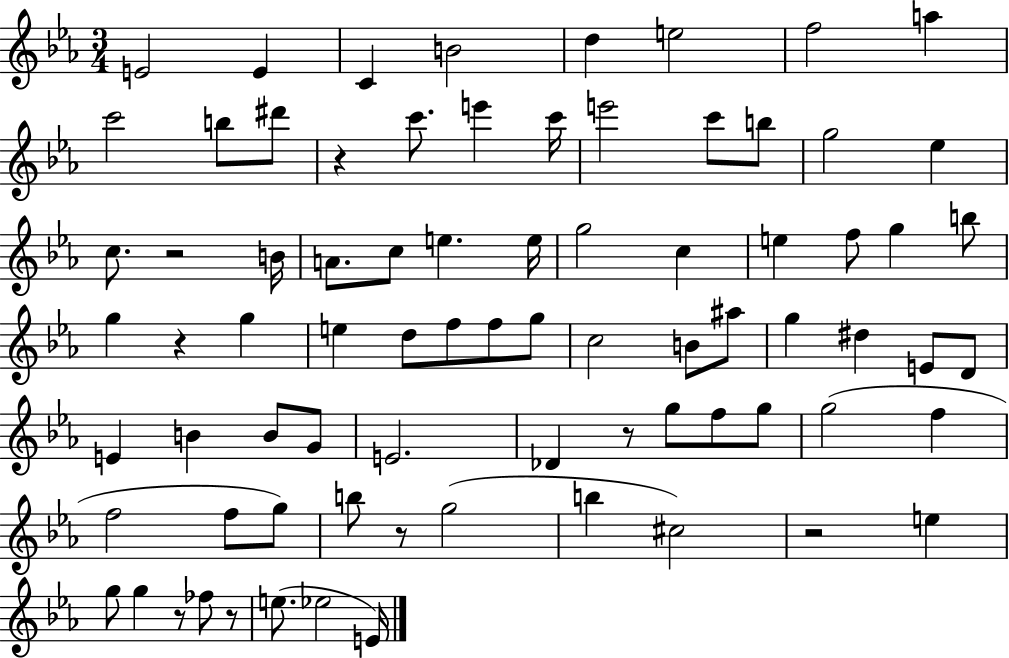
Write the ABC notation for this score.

X:1
T:
M:3/4
L:1/8
K:Eb
=E4 =E2 | C2 =B4 | d2 =e4 | f4 =a2 |
c'4 =b ^d' | z2 c'3/2 =e'2 c'/2 | =e'4 c' =b | g4 e2 |
c3/2 z4 =B/2 | =A3/2 c =e3 =e/2 | g4 c2 | =e2 f g2 =b |
g2 z2 g2 | =e2 d f f g | c4 =B ^a | g2 ^d2 =E =D |
=E2 =B2 =B G | =E6 | _D2 z g f g | (g4 f2 |
f4 f g) | =b z (g4 | =b2 ^c4) | z4 =e2 |
g g2 z _f z | (=e3/2 _e4 =E/2) |]